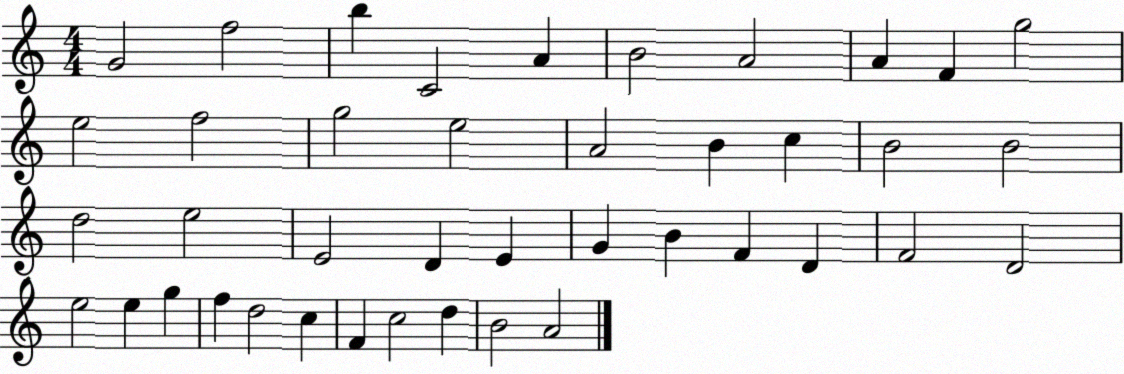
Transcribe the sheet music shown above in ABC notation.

X:1
T:
M:4/4
L:1/8
K:C
G4 f4 | b2 C4 A2 | B4 A4 | A2 F2 g4 |
e4 f4 | g4 e4 | A4 B2 c2 | B4 B4 |
d4 e4 | E4 D2 E2 | G2 B2 F2 D2 | F4 D4 |
e4 e2 g2 | f2 d4 c2 | F2 c4 d2 | B4 A4 |]